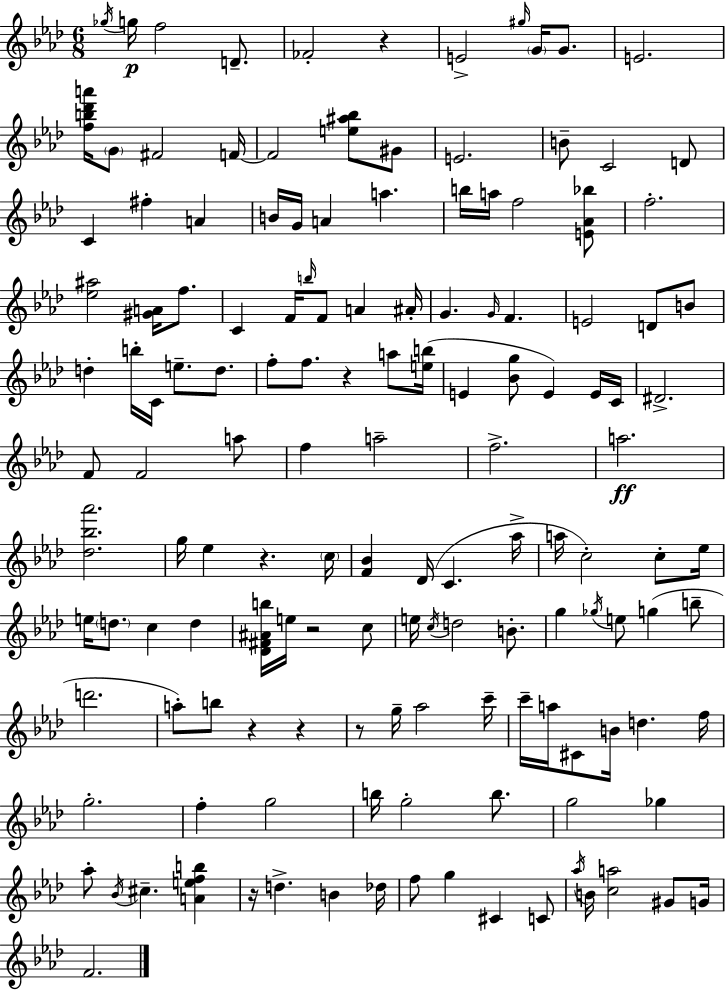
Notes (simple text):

{Gb5/s} G5/s F5/h D4/e. Fb4/h R/q E4/h {G#5/s} G4/s G4/e. E4/h. [F5,B5,Db6,A6]/s G4/e F#4/h F4/s F4/h [E5,A#5,Bb5]/e G#4/e E4/h. B4/e C4/h D4/e C4/q F#5/q A4/q B4/s G4/s A4/q A5/q. B5/s A5/s F5/h [E4,Ab4,Bb5]/e F5/h. [Eb5,A#5]/h [G#4,A4]/s F5/e. C4/q F4/s {B5/s} F4/e A4/q A#4/s G4/q. {G4/s} F4/q. E4/h D4/e B4/e D5/q B5/s C4/s E5/e. D5/e. F5/e F5/e. R/q A5/e [E5,B5]/s E4/q [Bb4,G5]/e E4/q E4/s C4/s D#4/h. F4/e F4/h A5/e F5/q A5/h F5/h. A5/h. [Db5,Bb5,Ab6]/h. G5/s Eb5/q R/q. C5/s [F4,Bb4]/q Db4/s C4/q. Ab5/s A5/s C5/h C5/e Eb5/s E5/s D5/e. C5/q D5/q [Db4,F#4,A#4,B5]/s E5/s R/h C5/e E5/s {C5/s} D5/h B4/e. G5/q {Gb5/s} E5/e G5/q B5/e D6/h. A5/e B5/e R/q R/q R/e G5/s Ab5/h C6/s C6/s A5/s C#4/e B4/s D5/q. F5/s G5/h. F5/q G5/h B5/s G5/h B5/e. G5/h Gb5/q Ab5/e {Bb4/s} C#5/q. [A4,E5,F5,B5]/q R/s D5/q. B4/q Db5/s F5/e G5/q C#4/q C4/e {Ab5/s} B4/s [C5,A5]/h G#4/e G4/s F4/h.